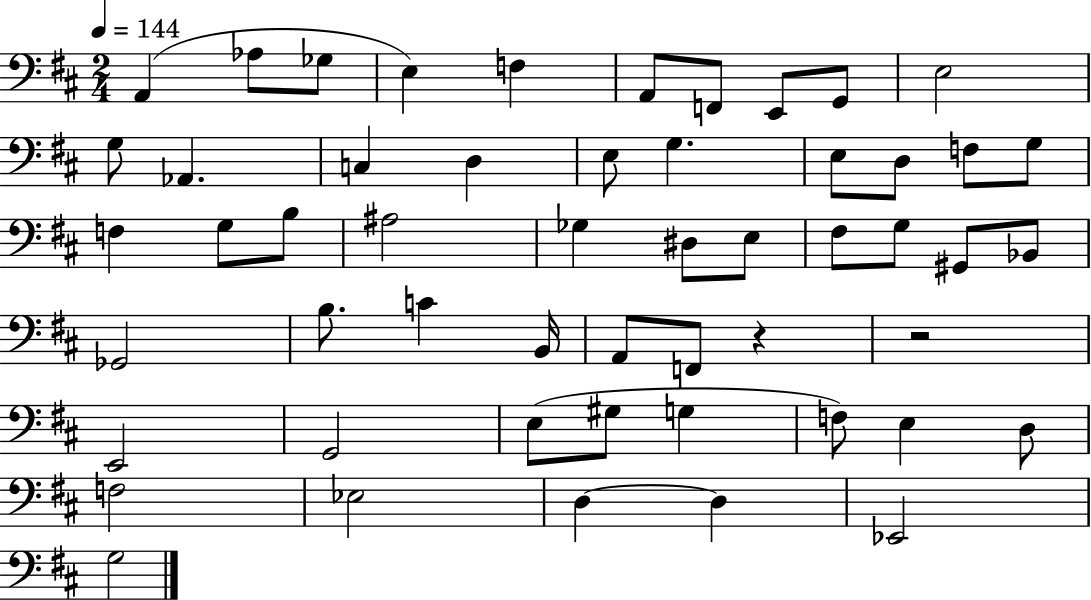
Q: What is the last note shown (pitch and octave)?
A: G3